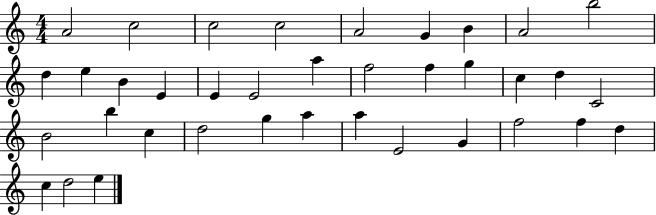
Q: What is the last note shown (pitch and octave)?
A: E5